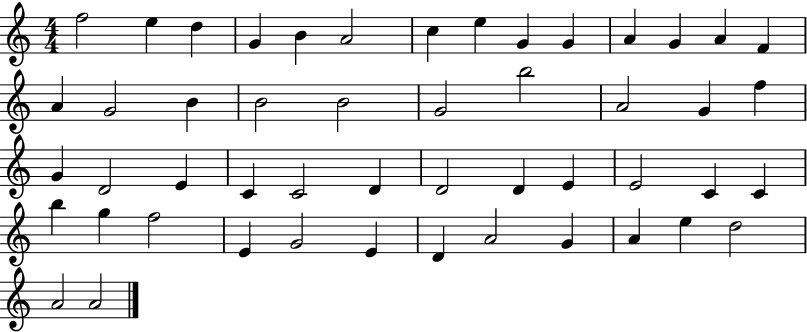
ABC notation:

X:1
T:
M:4/4
L:1/8
K:C
f4 e2 d2 | G2 B2 A4 | c2 e2 G2 G2 | A2 G2 A2 F2 |
A2 G4 B2 | B4 B4 | G4 b4 | A4 G2 f2 |
G2 D4 E2 | C2 C4 D2 | D4 D2 E2 | E4 C2 C2 |
b2 g2 f4 | E2 G4 E2 | D2 A4 G2 | A2 e2 d4 |
A4 A4 |]